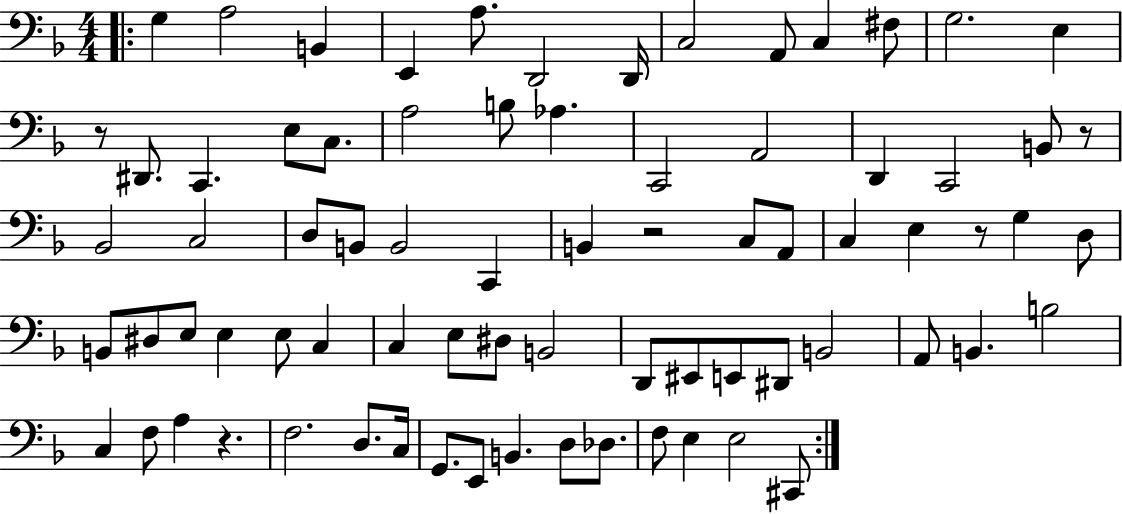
{
  \clef bass
  \numericTimeSignature
  \time 4/4
  \key f \major
  \repeat volta 2 { \bar ".|:" g4 a2 b,4 | e,4 a8. d,2 d,16 | c2 a,8 c4 fis8 | g2. e4 | \break r8 dis,8. c,4. e8 c8. | a2 b8 aes4. | c,2 a,2 | d,4 c,2 b,8 r8 | \break bes,2 c2 | d8 b,8 b,2 c,4 | b,4 r2 c8 a,8 | c4 e4 r8 g4 d8 | \break b,8 dis8 e8 e4 e8 c4 | c4 e8 dis8 b,2 | d,8 eis,8 e,8 dis,8 b,2 | a,8 b,4. b2 | \break c4 f8 a4 r4. | f2. d8. c16 | g,8. e,8 b,4. d8 des8. | f8 e4 e2 cis,8 | \break }
}